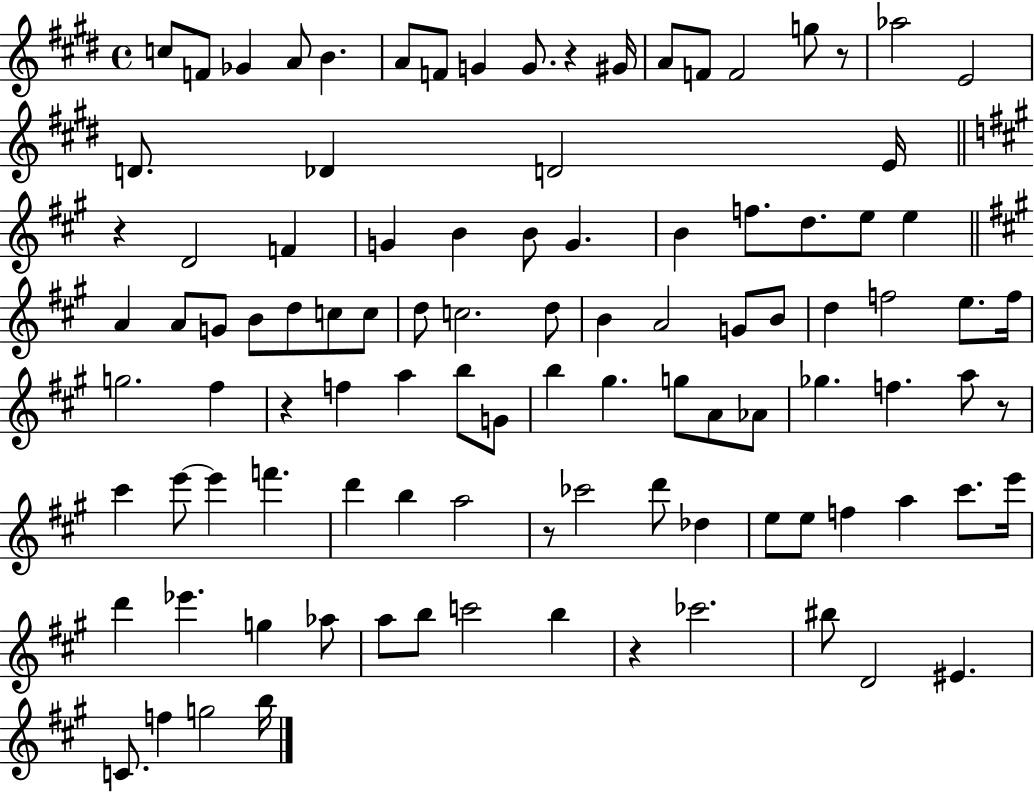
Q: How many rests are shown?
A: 7